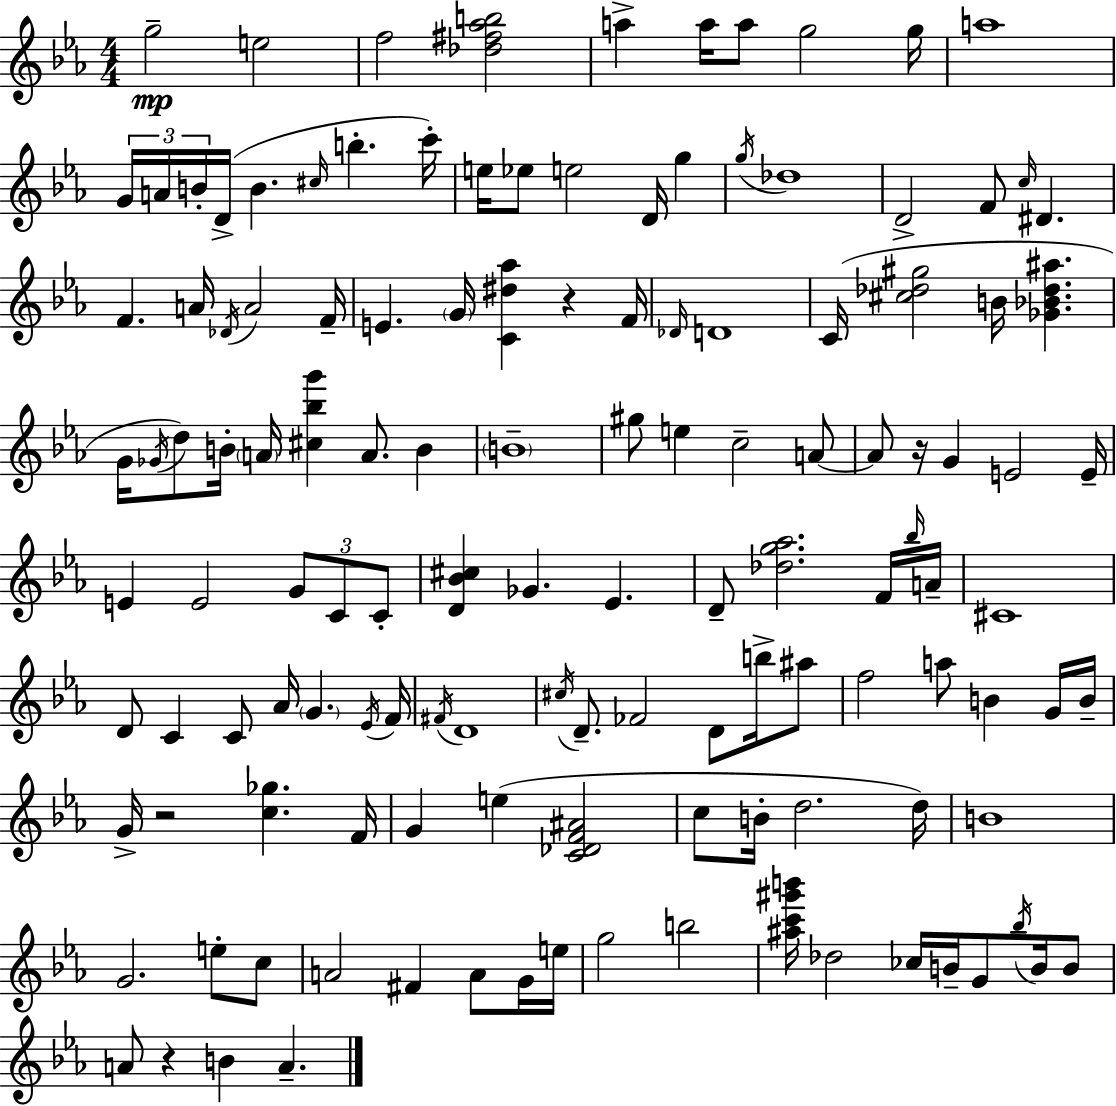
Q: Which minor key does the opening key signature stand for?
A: C minor